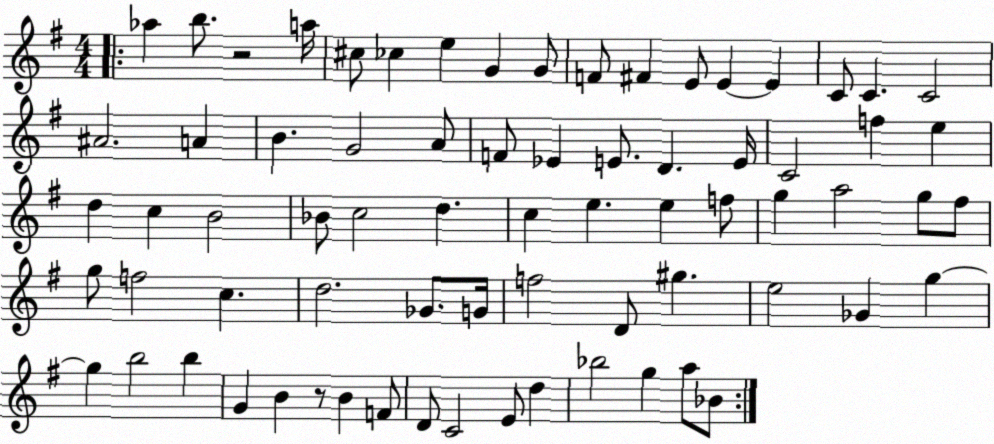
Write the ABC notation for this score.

X:1
T:
M:4/4
L:1/8
K:G
|: _a2 b3/2 z4 =a/2 | ^c _c2 e2 G2 G | =F ^F2 E E2- E2 | C C3 C4 |
^A6 =A2 | B3 G4 A | =F _E2 =E3/2 D3 =E/2 | C4 =f2 e2 |
d2 c2 B4 | _B c4 d3 | c2 e3 e2 =f | g2 a4 g f |
g =f4 c3 | d6 _G3/2 =G/2 | =f4 D ^g3 | e4 _G2 =g2- |
g2 b4 b2 | G2 B2 z B2 =F | D C4 E d2 | _b4 g2 a _B :|